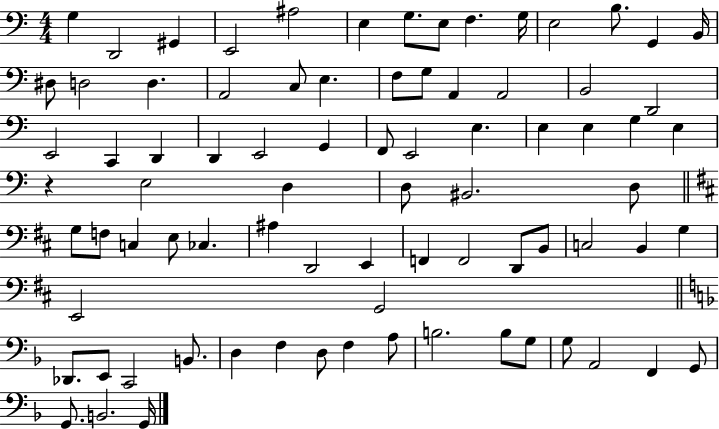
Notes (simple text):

G3/q D2/h G#2/q E2/h A#3/h E3/q G3/e. E3/e F3/q. G3/s E3/h B3/e. G2/q B2/s D#3/e D3/h D3/q. A2/h C3/e E3/q. F3/e G3/e A2/q A2/h B2/h D2/h E2/h C2/q D2/q D2/q E2/h G2/q F2/e E2/h E3/q. E3/q E3/q G3/q E3/q R/q E3/h D3/q D3/e B#2/h. D3/e G3/e F3/e C3/q E3/e Cb3/q. A#3/q D2/h E2/q F2/q F2/h D2/e B2/e C3/h B2/q G3/q E2/h G2/h Db2/e. E2/e C2/h B2/e. D3/q F3/q D3/e F3/q A3/e B3/h. B3/e G3/e G3/e A2/h F2/q G2/e G2/e. B2/h. G2/s